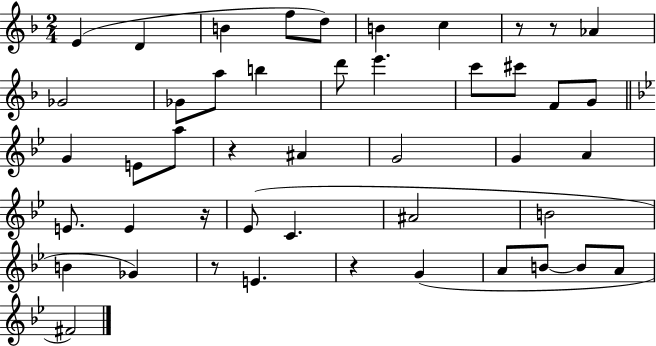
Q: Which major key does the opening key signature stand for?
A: F major